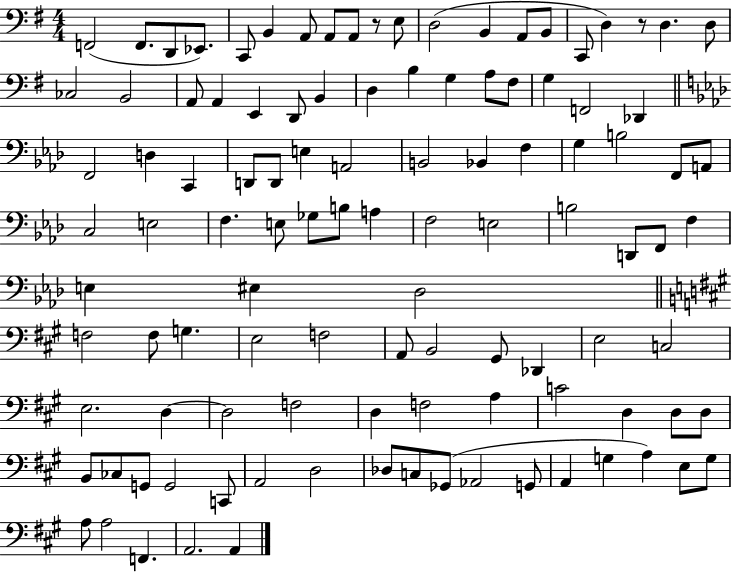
{
  \clef bass
  \numericTimeSignature
  \time 4/4
  \key g \major
  f,2( f,8. d,8 ees,8.) | c,8 b,4 a,8 a,8 a,8 r8 e8 | d2( b,4 a,8 b,8 | c,8 d4) r8 d4. d8 | \break ces2 b,2 | a,8 a,4 e,4 d,8 b,4 | d4 b4 g4 a8 fis8 | g4 f,2 des,4 | \break \bar "||" \break \key aes \major f,2 d4 c,4 | d,8 d,8 e4 a,2 | b,2 bes,4 f4 | g4 b2 f,8 a,8 | \break c2 e2 | f4. e8 ges8 b8 a4 | f2 e2 | b2 d,8 f,8 f4 | \break e4 eis4 des2 | \bar "||" \break \key a \major f2 f8 g4. | e2 f2 | a,8 b,2 gis,8 des,4 | e2 c2 | \break e2. d4~ | d2 f2 | d4 f2 a4 | c'2 d4 d8 d8 | \break b,8 ces8 g,8 g,2 c,8 | a,2 d2 | des8 c8 ges,8( aes,2 g,8 | a,4 g4 a4) e8 g8 | \break a8 a2 f,4. | a,2. a,4 | \bar "|."
}